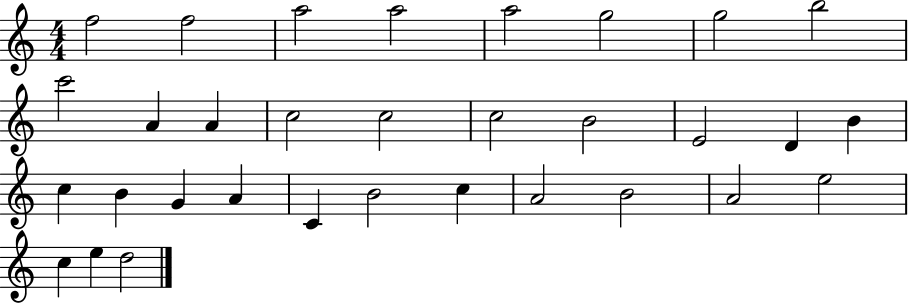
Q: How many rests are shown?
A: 0